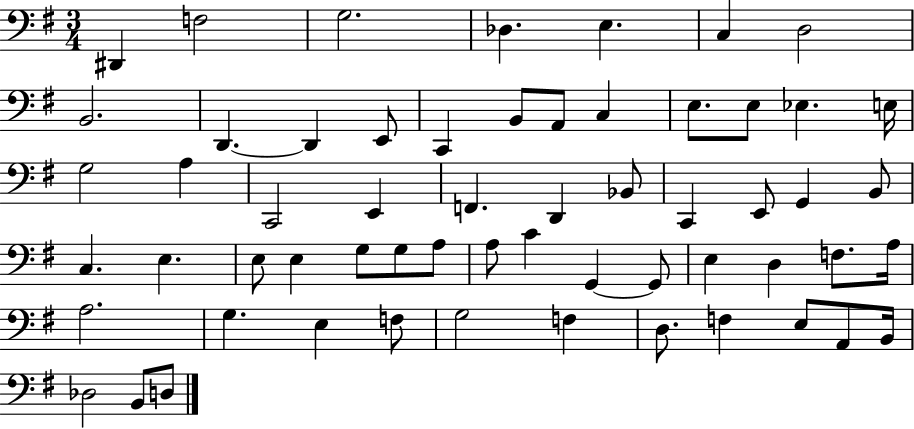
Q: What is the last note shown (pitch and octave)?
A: D3